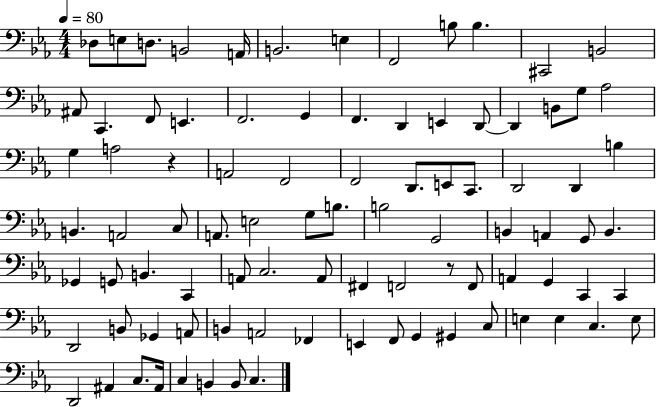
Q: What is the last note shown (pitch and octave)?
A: C3